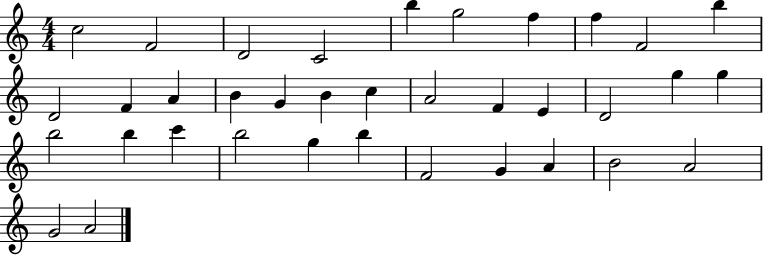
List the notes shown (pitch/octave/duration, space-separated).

C5/h F4/h D4/h C4/h B5/q G5/h F5/q F5/q F4/h B5/q D4/h F4/q A4/q B4/q G4/q B4/q C5/q A4/h F4/q E4/q D4/h G5/q G5/q B5/h B5/q C6/q B5/h G5/q B5/q F4/h G4/q A4/q B4/h A4/h G4/h A4/h